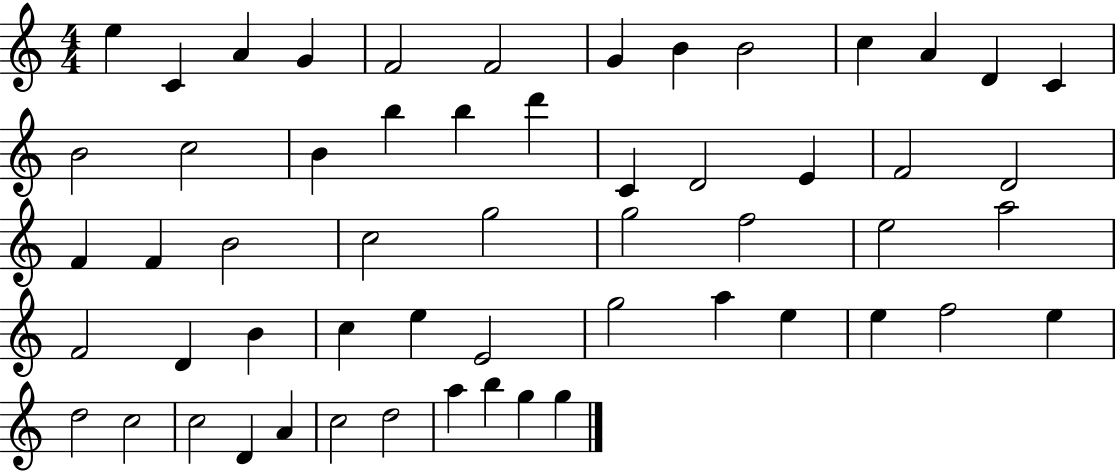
{
  \clef treble
  \numericTimeSignature
  \time 4/4
  \key c \major
  e''4 c'4 a'4 g'4 | f'2 f'2 | g'4 b'4 b'2 | c''4 a'4 d'4 c'4 | \break b'2 c''2 | b'4 b''4 b''4 d'''4 | c'4 d'2 e'4 | f'2 d'2 | \break f'4 f'4 b'2 | c''2 g''2 | g''2 f''2 | e''2 a''2 | \break f'2 d'4 b'4 | c''4 e''4 e'2 | g''2 a''4 e''4 | e''4 f''2 e''4 | \break d''2 c''2 | c''2 d'4 a'4 | c''2 d''2 | a''4 b''4 g''4 g''4 | \break \bar "|."
}